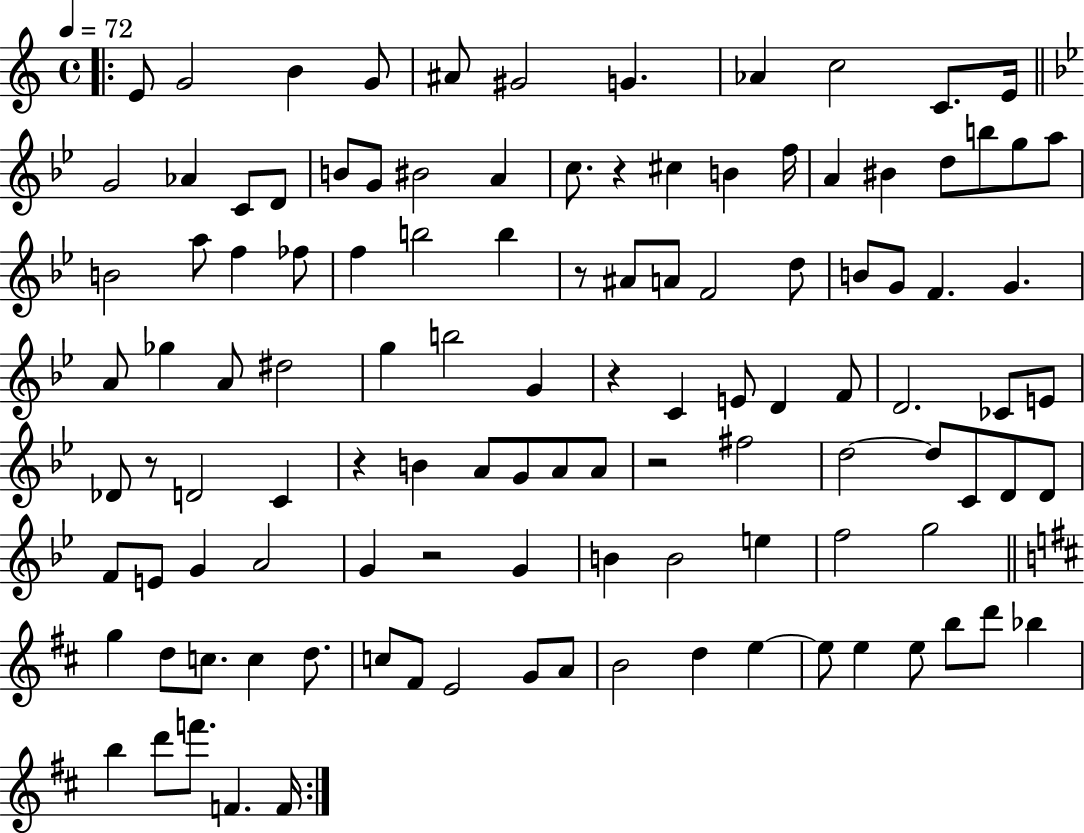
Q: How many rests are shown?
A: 7